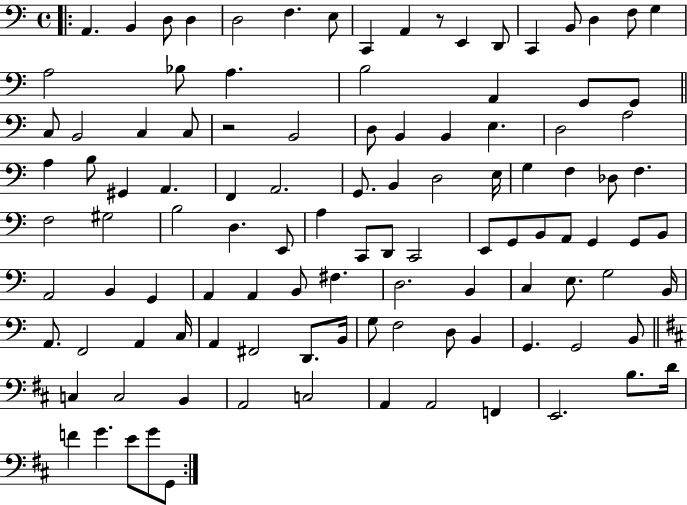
A2/q. B2/q D3/e D3/q D3/h F3/q. E3/e C2/q A2/q R/e E2/q D2/e C2/q B2/e D3/q F3/e G3/q A3/h Bb3/e A3/q. B3/h A2/q G2/e G2/e C3/e B2/h C3/q C3/e R/h B2/h D3/e B2/q B2/q E3/q. D3/h A3/h A3/q B3/e G#2/q A2/q. F2/q A2/h. G2/e. B2/q D3/h E3/s G3/q F3/q Db3/e F3/q. F3/h G#3/h B3/h D3/q. E2/e A3/q C2/e D2/e C2/h E2/e G2/e B2/e A2/e G2/q G2/e B2/e A2/h B2/q G2/q A2/q A2/q B2/e F#3/q. D3/h. B2/q C3/q E3/e. G3/h B2/s A2/e. F2/h A2/q C3/s A2/q F#2/h D2/e. B2/s G3/e F3/h D3/e B2/q G2/q. G2/h B2/e C3/q C3/h B2/q A2/h C3/h A2/q A2/h F2/q E2/h. B3/e. D4/s F4/q G4/q. E4/e G4/e G2/e